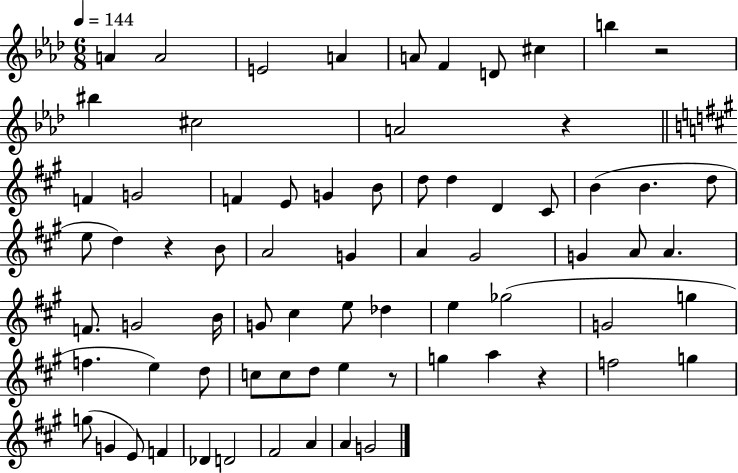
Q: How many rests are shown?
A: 5